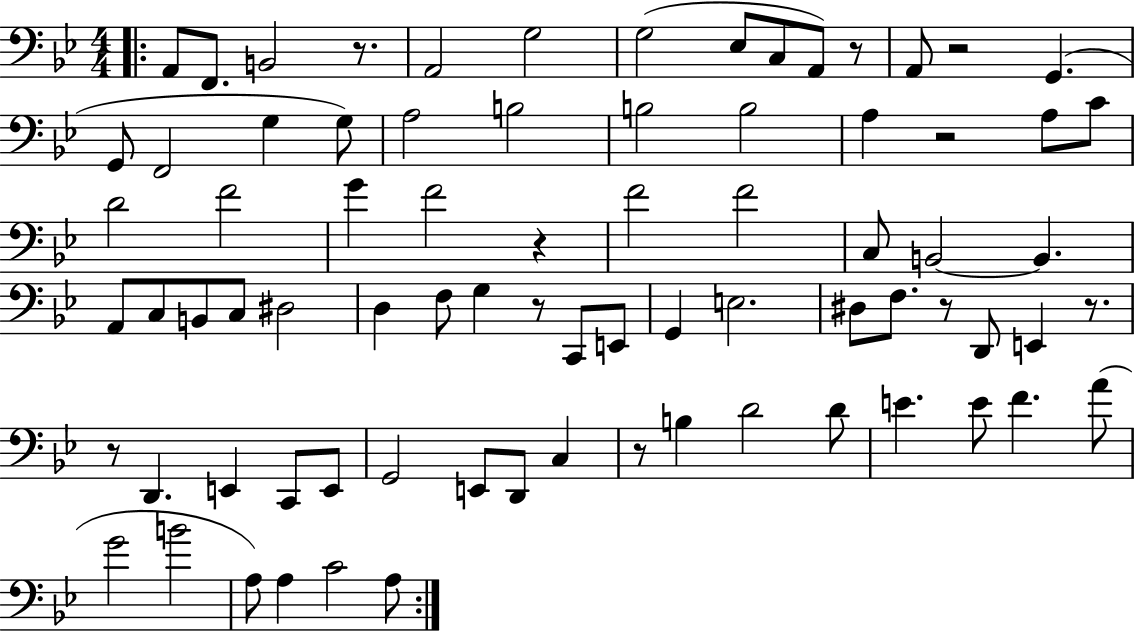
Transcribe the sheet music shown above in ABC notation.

X:1
T:
M:4/4
L:1/8
K:Bb clef=bass
|: A,, F,,3/2 =B,,4 z3/2 | A,,4 G,4 | (G,4 E, C, A,,) z | A,, z4 (G,,3 |
G,, F,,4 G,2 G,) | A,4 =B,4 | =B,4 =B,4 | A,2 z4 A, C |
D4 F4 | G2 F4 z2 | F4 F4 | C, =B,,4- =B,,3 |
A,, C, =B,, C, ^D,4 | D,2 F, G,2 z C,, =E,, | G,,2 =E,6 | ^D, F,3/2 z =D,, =E,,2 z3/2 |
z D,,3 =E,,2 C,, =E,, | G,,4 =E,, D,, C,2 | z =B,2 D4 D | =E3 =E F3 (A |
G4 =B4 | A,) A,2 C4 A, :|